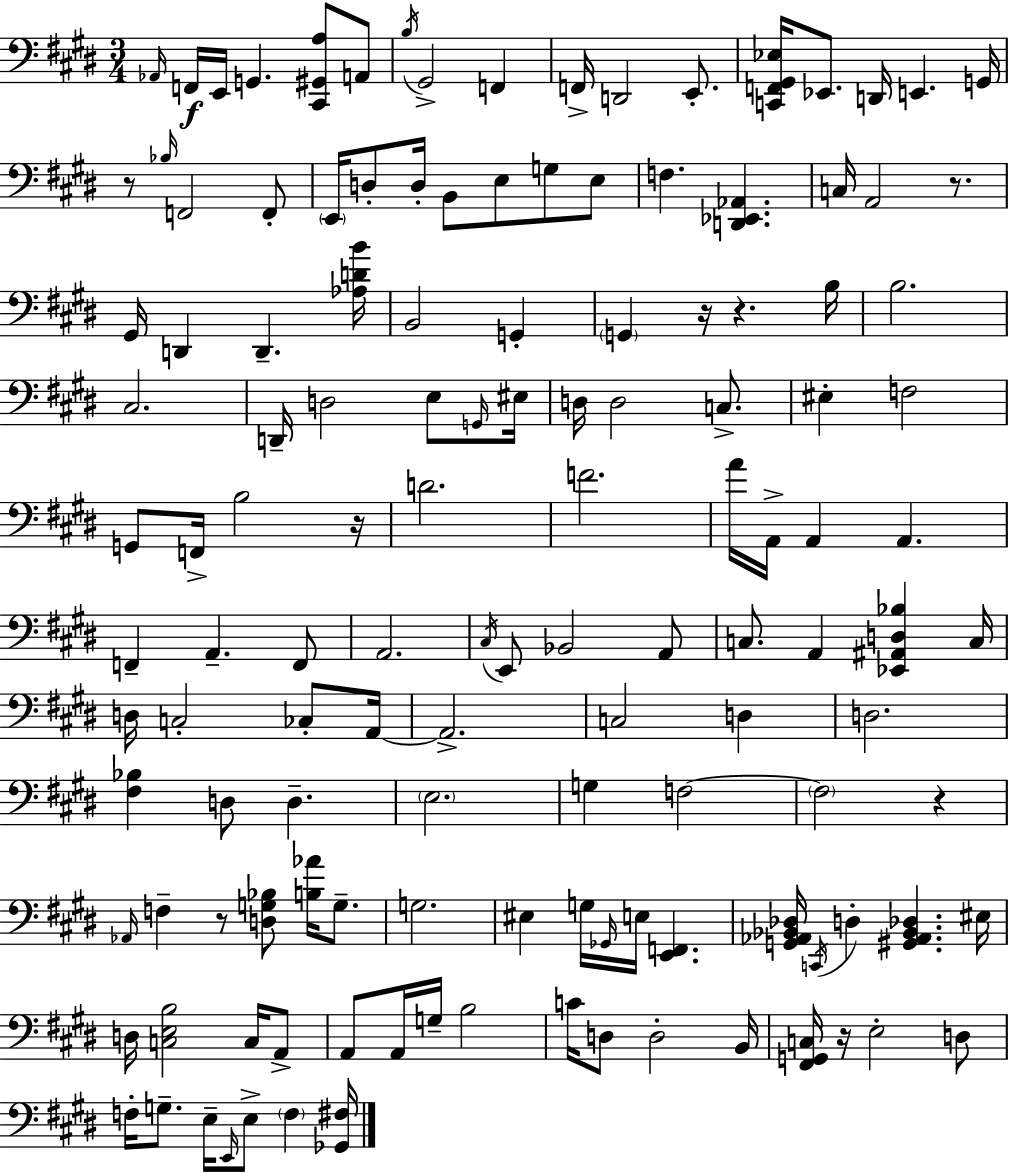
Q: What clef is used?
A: bass